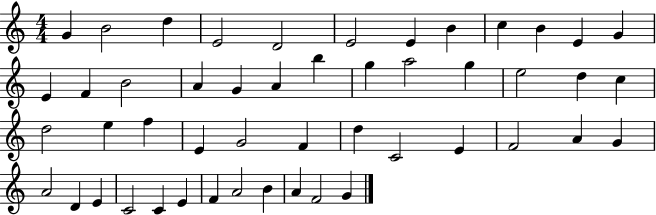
G4/q B4/h D5/q E4/h D4/h E4/h E4/q B4/q C5/q B4/q E4/q G4/q E4/q F4/q B4/h A4/q G4/q A4/q B5/q G5/q A5/h G5/q E5/h D5/q C5/q D5/h E5/q F5/q E4/q G4/h F4/q D5/q C4/h E4/q F4/h A4/q G4/q A4/h D4/q E4/q C4/h C4/q E4/q F4/q A4/h B4/q A4/q F4/h G4/q